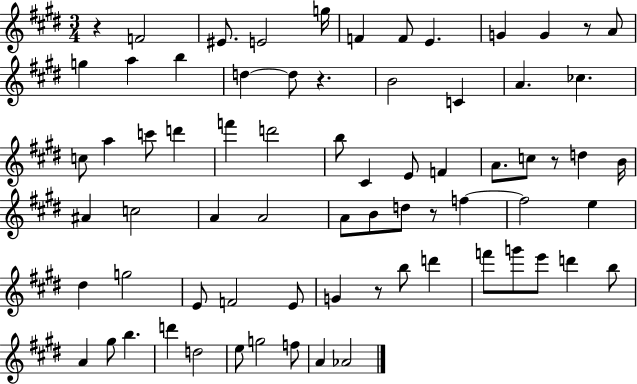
{
  \clef treble
  \numericTimeSignature
  \time 3/4
  \key e \major
  r4 f'2 | eis'8. e'2 g''16 | f'4 f'8 e'4. | g'4 g'4 r8 a'8 | \break g''4 a''4 b''4 | d''4~ d''8 r4. | b'2 c'4 | a'4. ces''4. | \break c''8 a''4 c'''8 d'''4 | f'''4 d'''2 | b''8 cis'4 e'8 f'4 | a'8. c''8 r8 d''4 b'16 | \break ais'4 c''2 | a'4 a'2 | a'8 b'8 d''8 r8 f''4~ | f''2 e''4 | \break dis''4 g''2 | e'8 f'2 e'8 | g'4 r8 b''8 d'''4 | f'''8 g'''8 e'''8 d'''4 b''8 | \break a'4 gis''8 b''4. | d'''4 d''2 | e''8 g''2 f''8 | a'4 aes'2 | \break \bar "|."
}